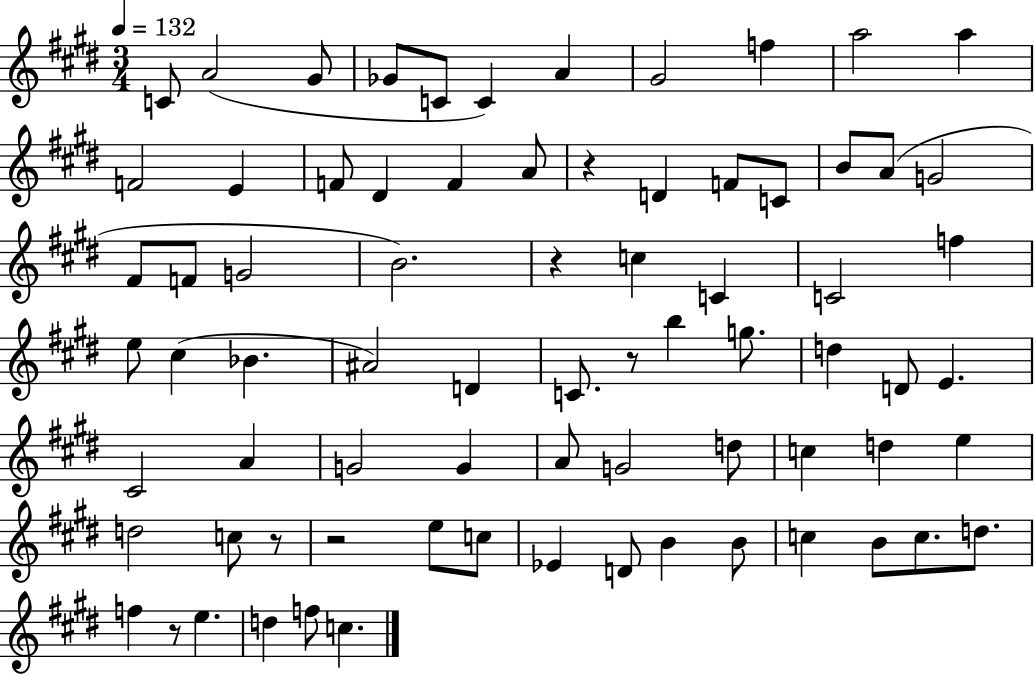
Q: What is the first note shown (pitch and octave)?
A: C4